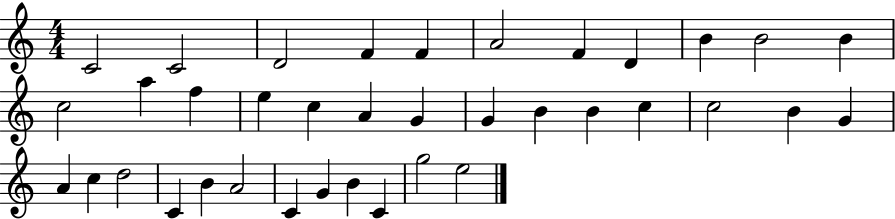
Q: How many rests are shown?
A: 0